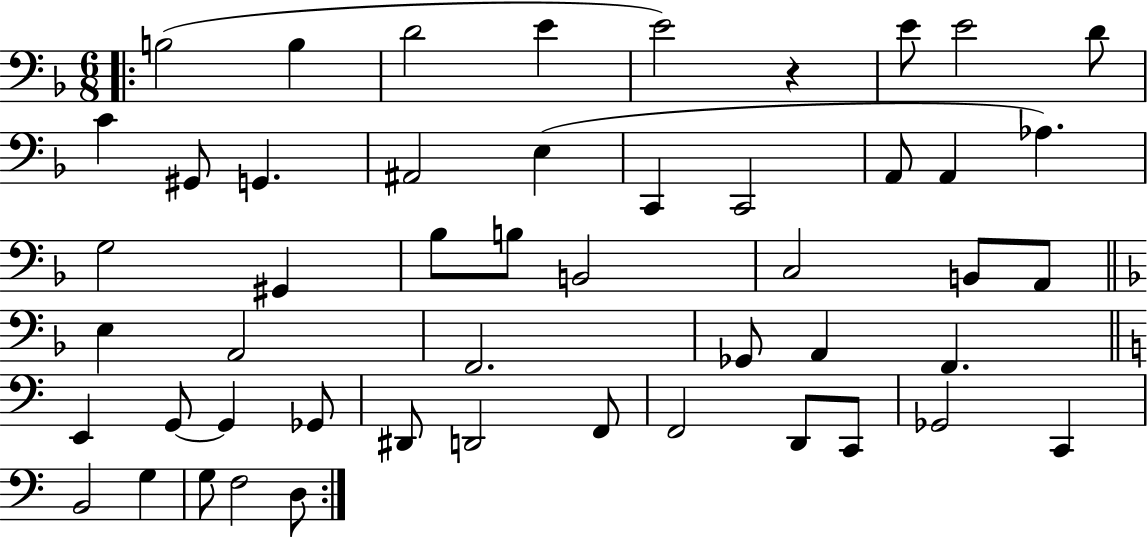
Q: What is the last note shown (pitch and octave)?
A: D3